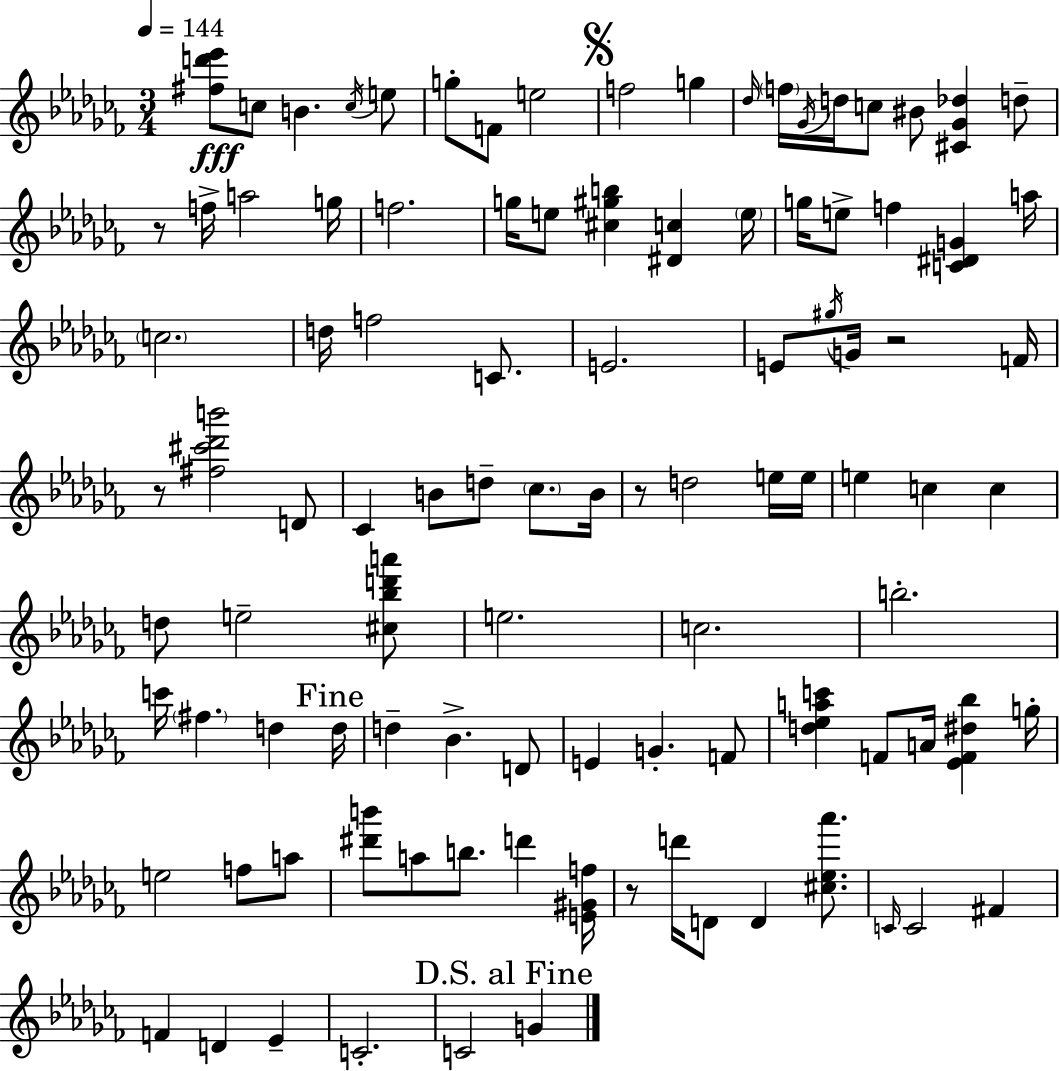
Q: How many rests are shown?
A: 5